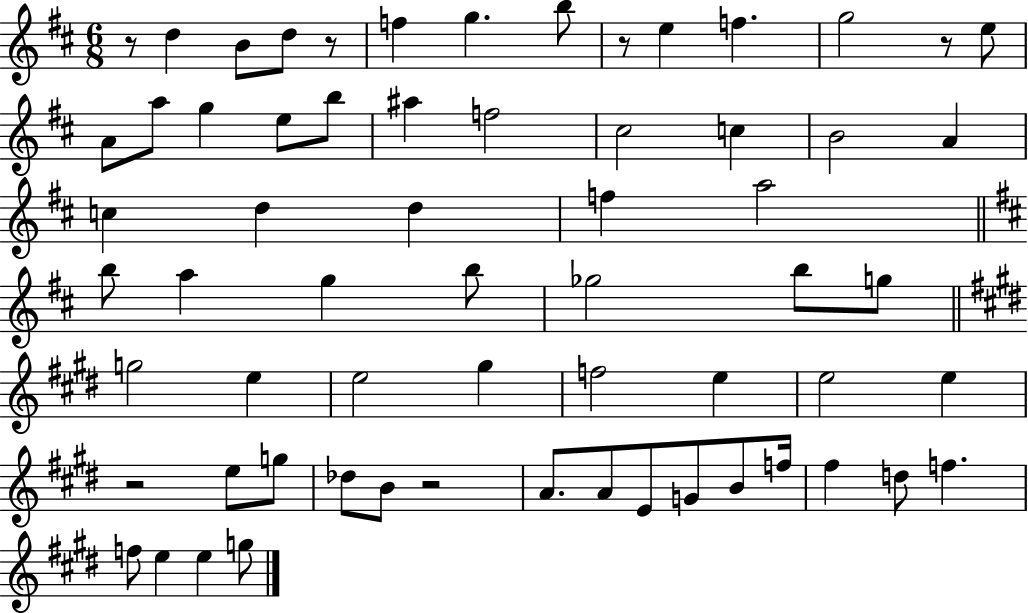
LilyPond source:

{
  \clef treble
  \numericTimeSignature
  \time 6/8
  \key d \major
  r8 d''4 b'8 d''8 r8 | f''4 g''4. b''8 | r8 e''4 f''4. | g''2 r8 e''8 | \break a'8 a''8 g''4 e''8 b''8 | ais''4 f''2 | cis''2 c''4 | b'2 a'4 | \break c''4 d''4 d''4 | f''4 a''2 | \bar "||" \break \key d \major b''8 a''4 g''4 b''8 | ges''2 b''8 g''8 | \bar "||" \break \key e \major g''2 e''4 | e''2 gis''4 | f''2 e''4 | e''2 e''4 | \break r2 e''8 g''8 | des''8 b'8 r2 | a'8. a'8 e'8 g'8 b'8 f''16 | fis''4 d''8 f''4. | \break f''8 e''4 e''4 g''8 | \bar "|."
}